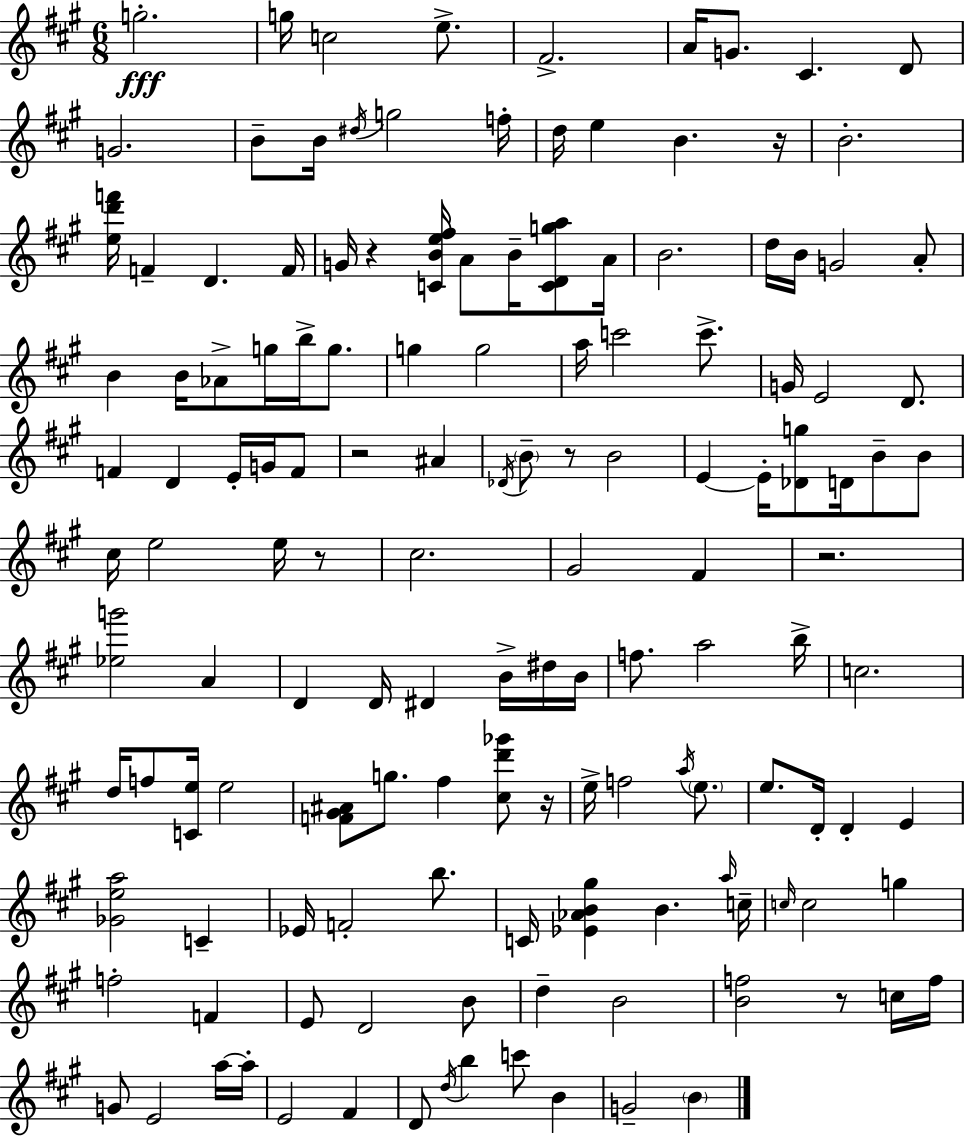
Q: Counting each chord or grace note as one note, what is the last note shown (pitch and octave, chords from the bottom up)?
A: B4